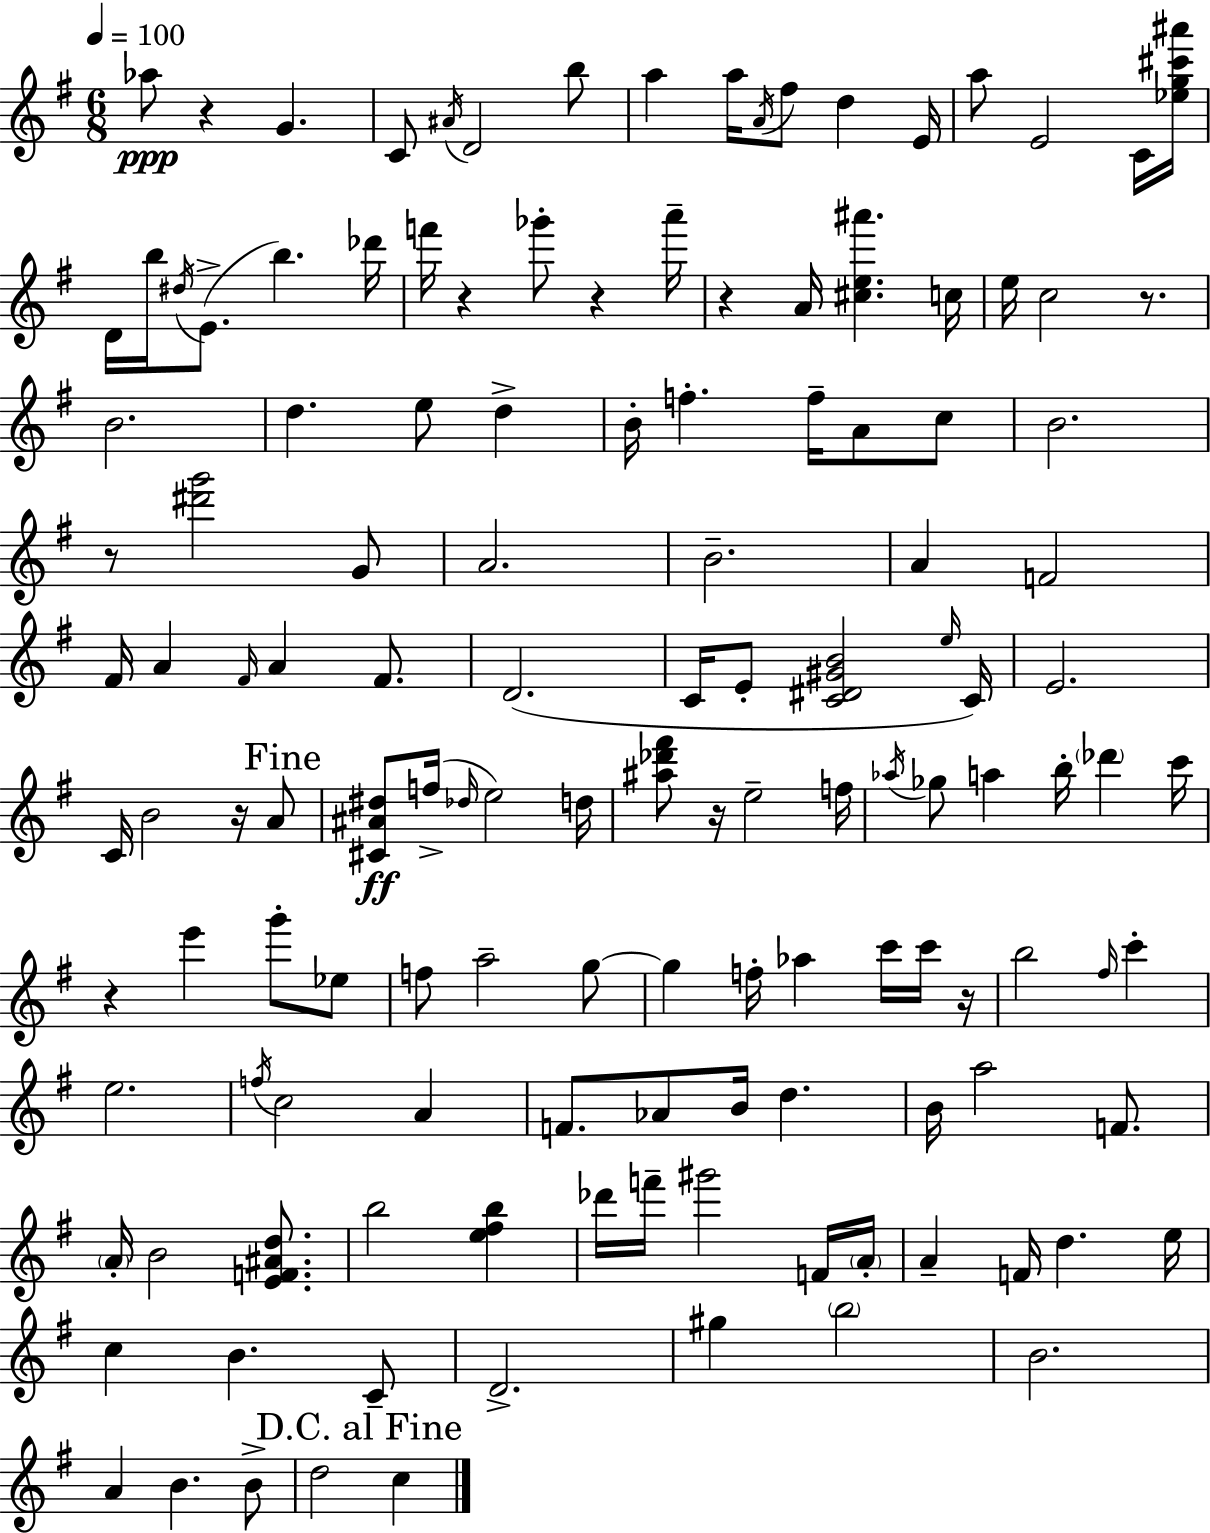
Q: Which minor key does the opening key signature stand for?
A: E minor